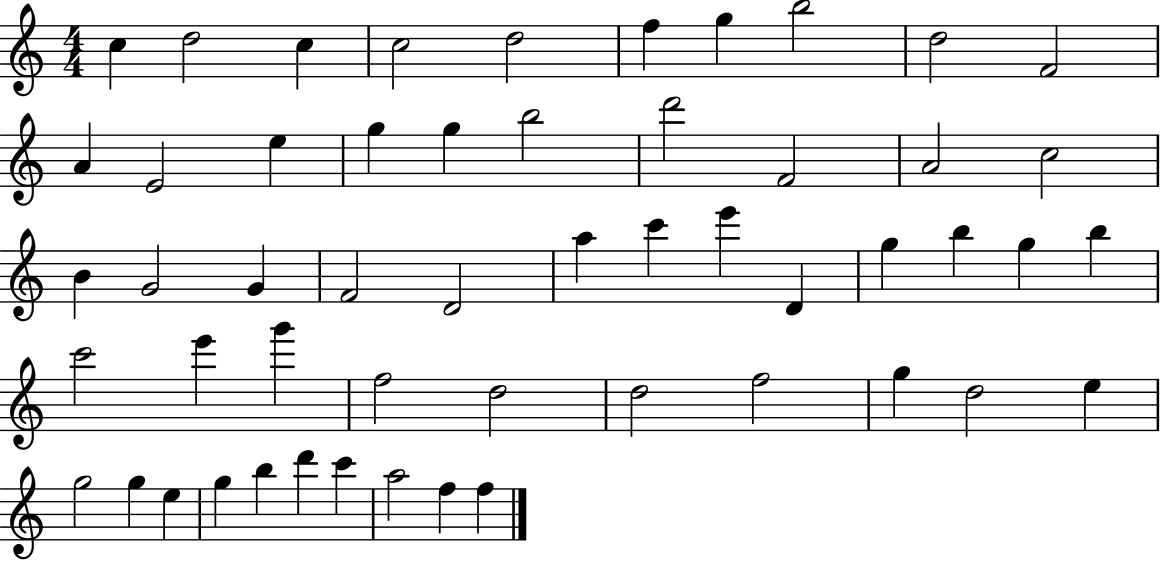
C5/q D5/h C5/q C5/h D5/h F5/q G5/q B5/h D5/h F4/h A4/q E4/h E5/q G5/q G5/q B5/h D6/h F4/h A4/h C5/h B4/q G4/h G4/q F4/h D4/h A5/q C6/q E6/q D4/q G5/q B5/q G5/q B5/q C6/h E6/q G6/q F5/h D5/h D5/h F5/h G5/q D5/h E5/q G5/h G5/q E5/q G5/q B5/q D6/q C6/q A5/h F5/q F5/q